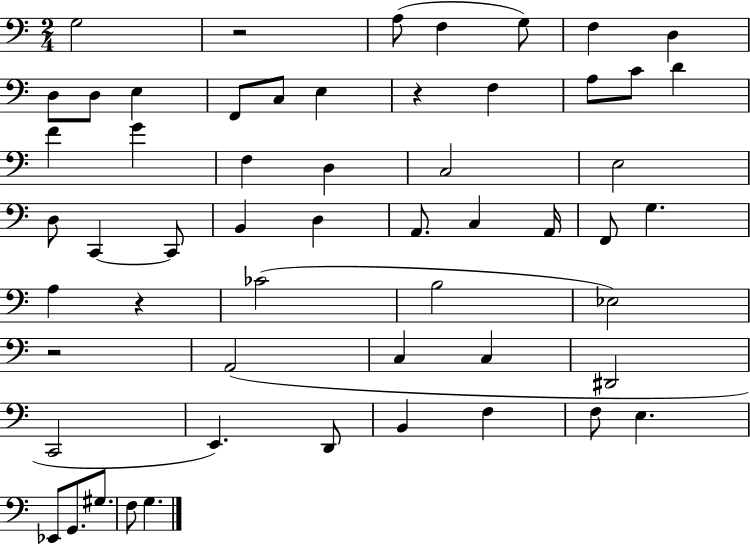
X:1
T:
M:2/4
L:1/8
K:C clef=bass
G,4 | z4 | (A, F,2 G,) | F,2 D,2 |
D, D, E,2 | F,, C, E,2 | z2 F,2 | A, C D2 |
F2 G2 | F,2 D,2 | C,4 | E,4 |
D, C,,2- C,, | B,,2 D,2 | A,,3/2 C,2 A,,/2 | F,, G,3 |
A,2 z2 | (_C4 | B,4 | _E,4) |
z4 | (A,,4 | C,2 C,2 | ^D,,4 |
C,,4 | E,,3) D,, | B,,2 F,2 | F, E,3 |
_E,, G,,3/2 ^G,3/2 | F, G,3 |]